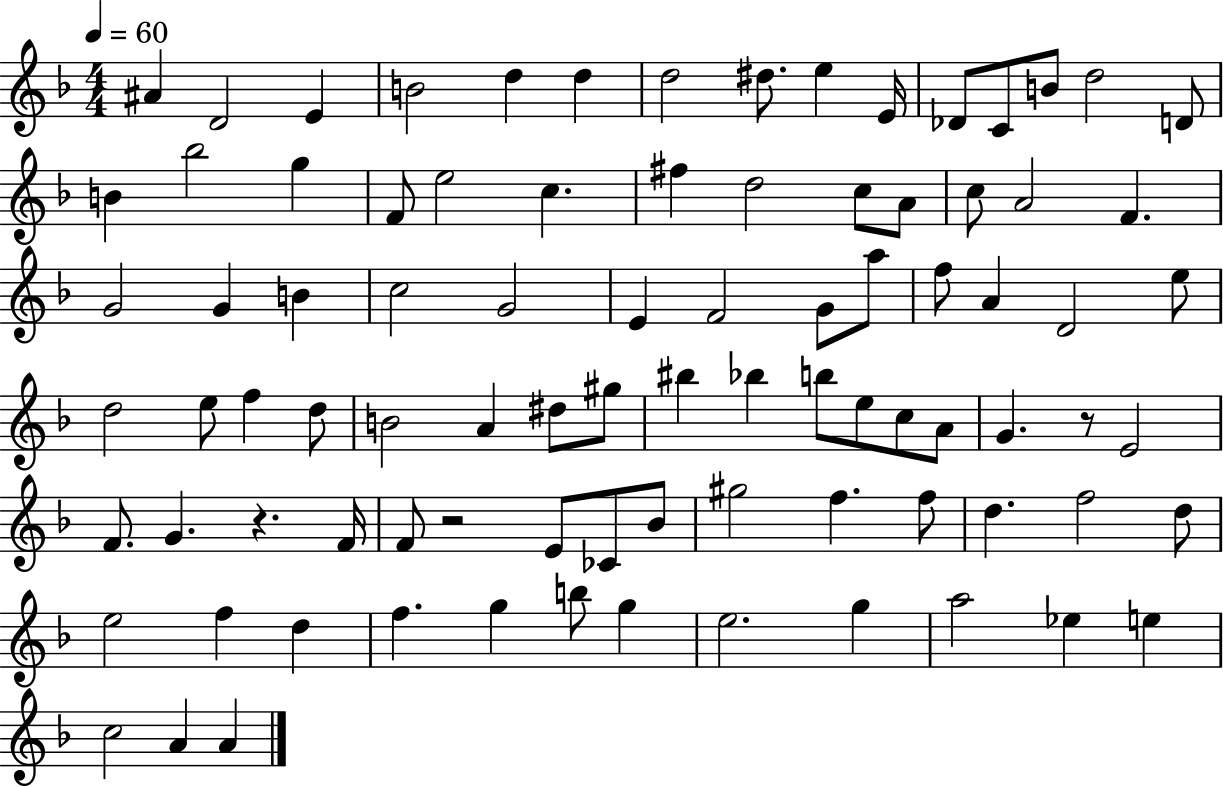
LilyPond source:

{
  \clef treble
  \numericTimeSignature
  \time 4/4
  \key f \major
  \tempo 4 = 60
  ais'4 d'2 e'4 | b'2 d''4 d''4 | d''2 dis''8. e''4 e'16 | des'8 c'8 b'8 d''2 d'8 | \break b'4 bes''2 g''4 | f'8 e''2 c''4. | fis''4 d''2 c''8 a'8 | c''8 a'2 f'4. | \break g'2 g'4 b'4 | c''2 g'2 | e'4 f'2 g'8 a''8 | f''8 a'4 d'2 e''8 | \break d''2 e''8 f''4 d''8 | b'2 a'4 dis''8 gis''8 | bis''4 bes''4 b''8 e''8 c''8 a'8 | g'4. r8 e'2 | \break f'8. g'4. r4. f'16 | f'8 r2 e'8 ces'8 bes'8 | gis''2 f''4. f''8 | d''4. f''2 d''8 | \break e''2 f''4 d''4 | f''4. g''4 b''8 g''4 | e''2. g''4 | a''2 ees''4 e''4 | \break c''2 a'4 a'4 | \bar "|."
}